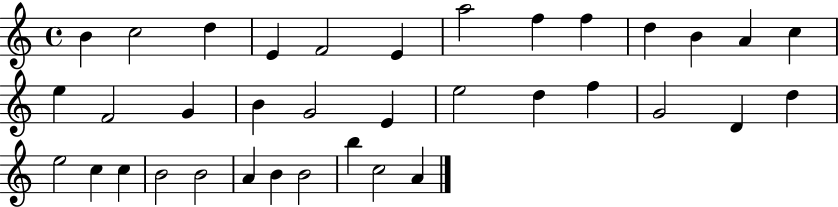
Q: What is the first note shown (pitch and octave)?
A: B4